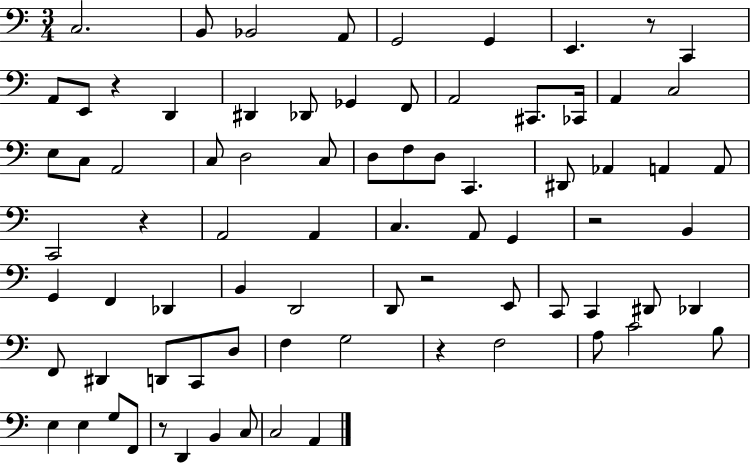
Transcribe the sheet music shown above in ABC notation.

X:1
T:
M:3/4
L:1/8
K:C clef=bass
C,6 | B,, _B,,4 A,, | G,,4 G,,2 | E,,3 z C,,2 |
A,, E,, z2 D,,2 | ^D,,2 _D,, _G,,2 F,, | A,,4 ^C,,3/2 _C,,/2 | A,,2 C,4 |
E, C, A,,4 | C, D,4 C, | D, F, D, C,,3 | ^D,, _A,,2 =A,,2 =A,, |
C,,4 z2 | A,,4 A,,2 | C,3 A,, G,,2 | z4 B,,2 |
G,,2 F,,2 _D,,2 | B,,2 D,,4 | D,, z4 E,, | C,, C,,2 ^D,, _D,,2 |
F,, ^D,,2 =D,, C,, =D, | F,2 G,4 | z2 F,4 | A, C4 B, |
E,2 E,2 G, F,, | z D,,2 B,,2 C, | C,4 A,,2 |]